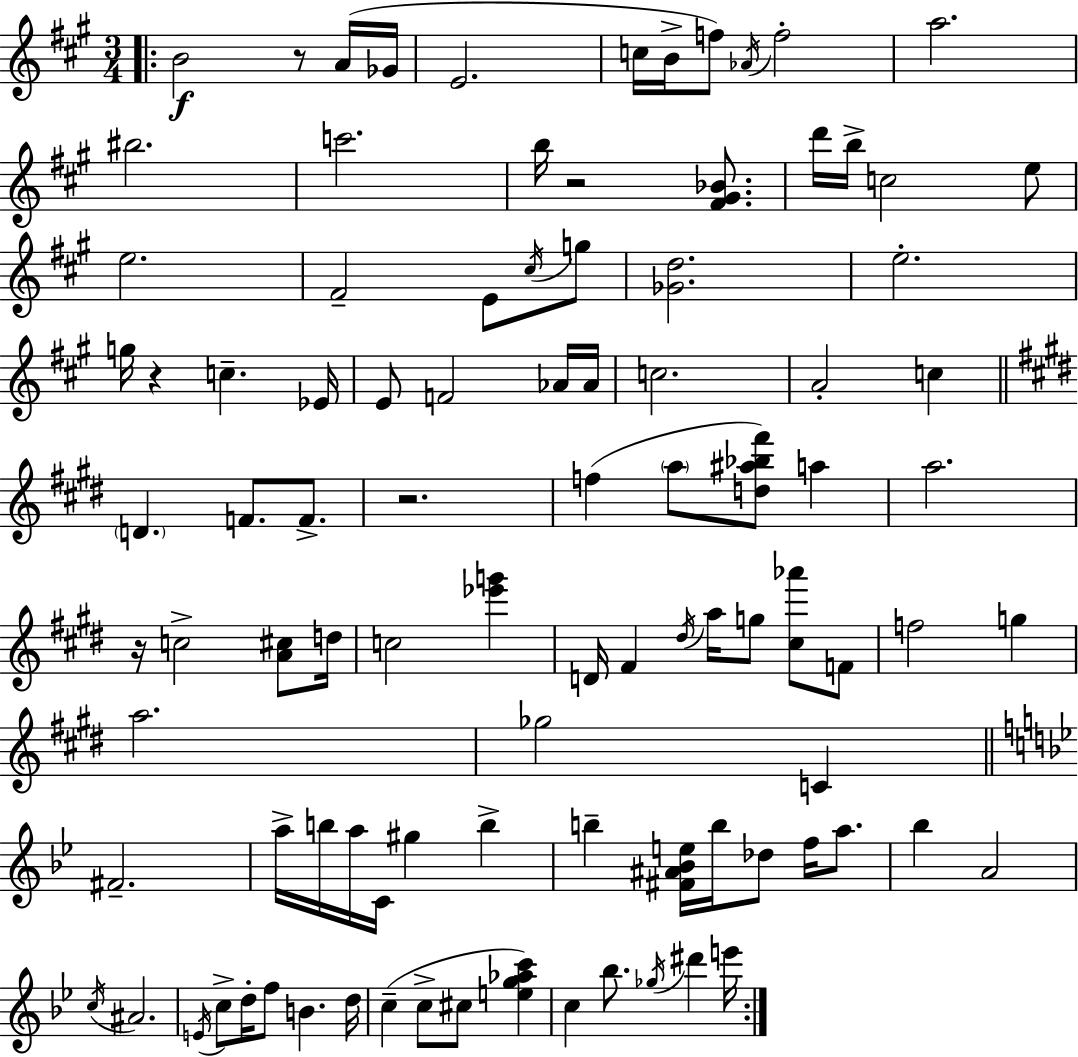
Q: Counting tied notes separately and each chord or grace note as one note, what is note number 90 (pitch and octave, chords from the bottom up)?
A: Gb5